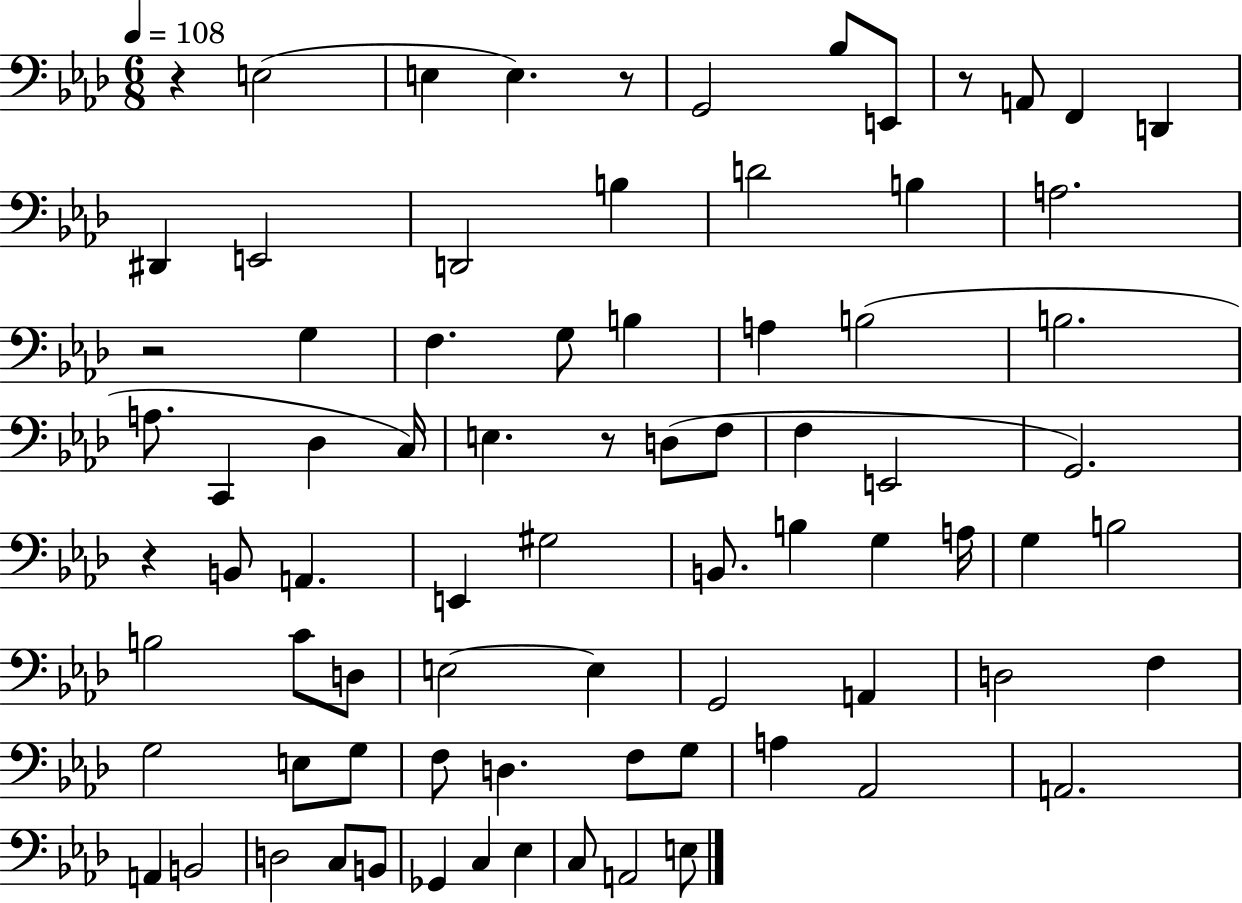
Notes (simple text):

R/q E3/h E3/q E3/q. R/e G2/h Bb3/e E2/e R/e A2/e F2/q D2/q D#2/q E2/h D2/h B3/q D4/h B3/q A3/h. R/h G3/q F3/q. G3/e B3/q A3/q B3/h B3/h. A3/e. C2/q Db3/q C3/s E3/q. R/e D3/e F3/e F3/q E2/h G2/h. R/q B2/e A2/q. E2/q G#3/h B2/e. B3/q G3/q A3/s G3/q B3/h B3/h C4/e D3/e E3/h E3/q G2/h A2/q D3/h F3/q G3/h E3/e G3/e F3/e D3/q. F3/e G3/e A3/q Ab2/h A2/h. A2/q B2/h D3/h C3/e B2/e Gb2/q C3/q Eb3/q C3/e A2/h E3/e